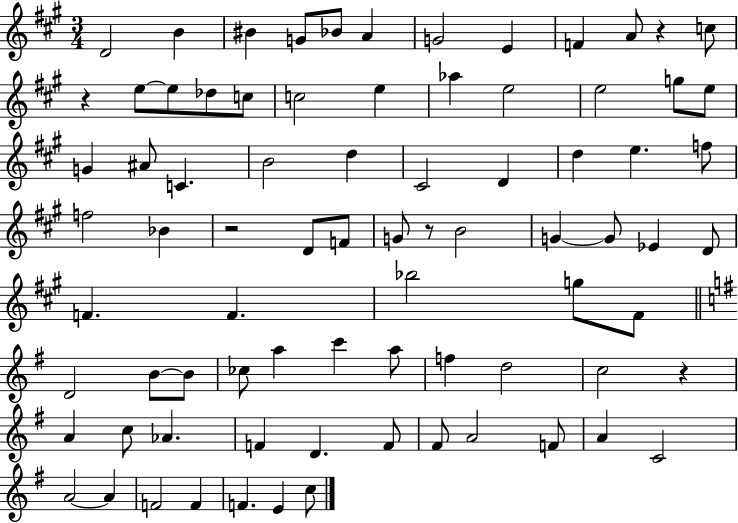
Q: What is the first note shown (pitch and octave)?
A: D4